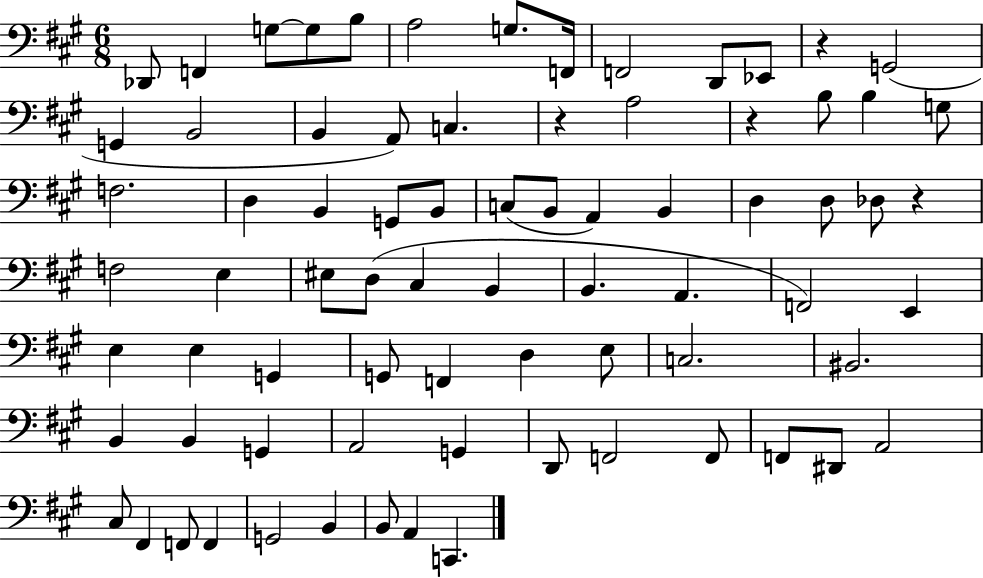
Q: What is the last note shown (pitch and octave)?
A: C2